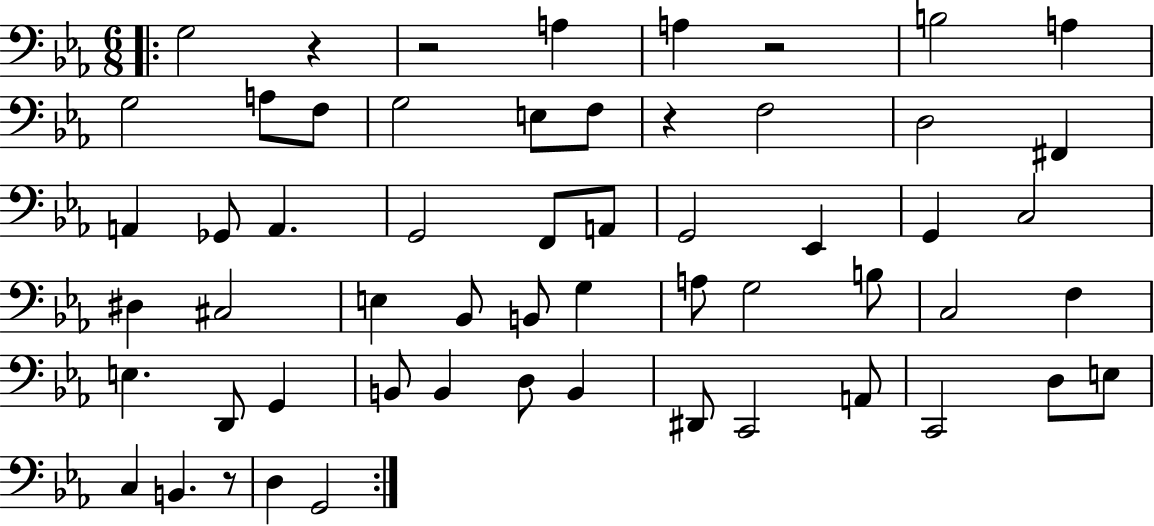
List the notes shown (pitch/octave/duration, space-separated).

G3/h R/q R/h A3/q A3/q R/h B3/h A3/q G3/h A3/e F3/e G3/h E3/e F3/e R/q F3/h D3/h F#2/q A2/q Gb2/e A2/q. G2/h F2/e A2/e G2/h Eb2/q G2/q C3/h D#3/q C#3/h E3/q Bb2/e B2/e G3/q A3/e G3/h B3/e C3/h F3/q E3/q. D2/e G2/q B2/e B2/q D3/e B2/q D#2/e C2/h A2/e C2/h D3/e E3/e C3/q B2/q. R/e D3/q G2/h